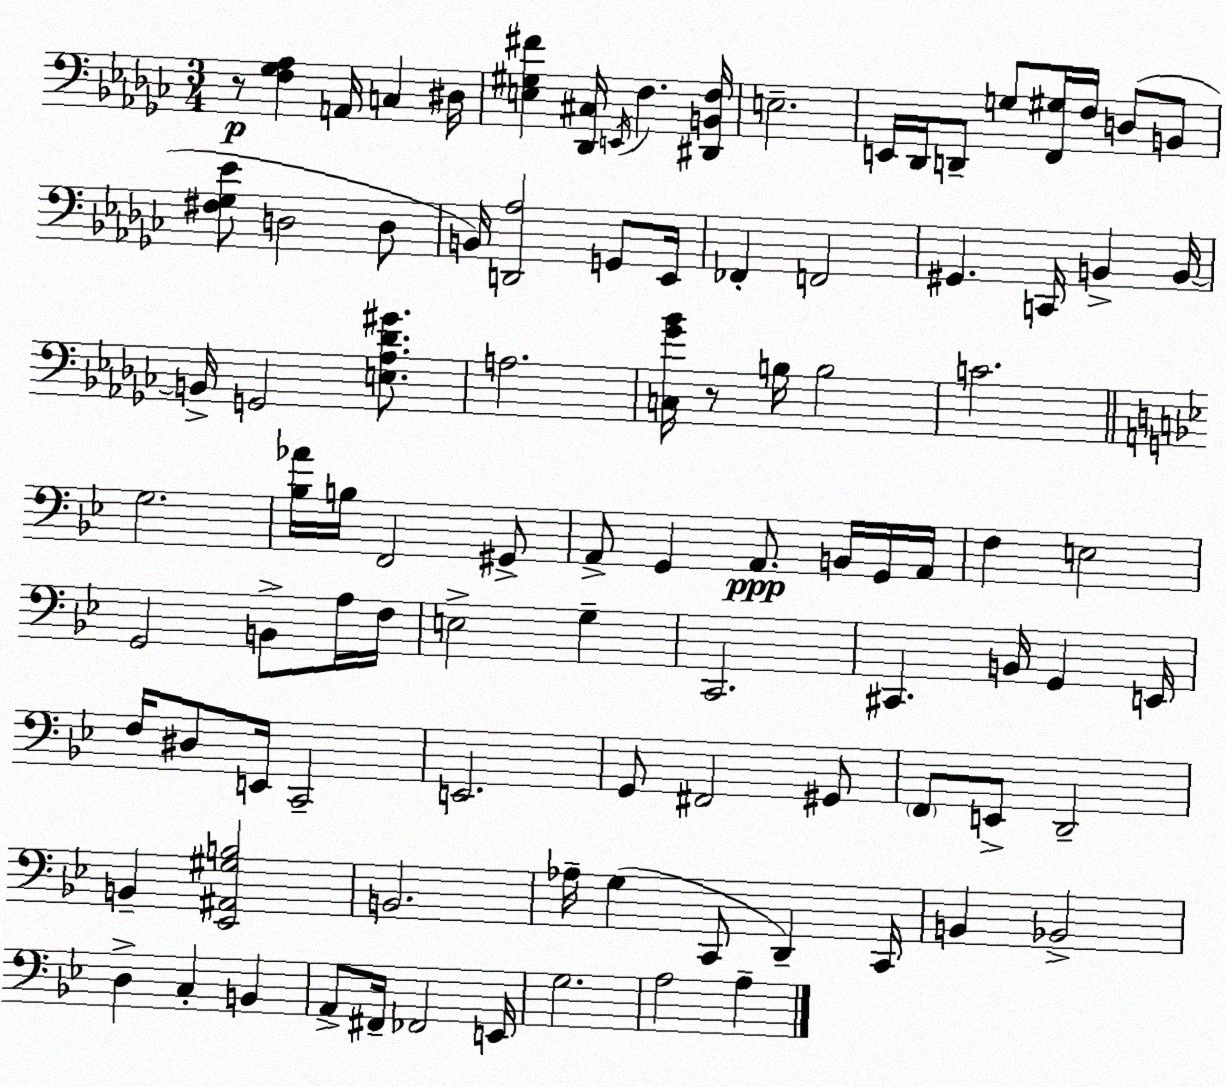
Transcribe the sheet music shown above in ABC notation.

X:1
T:
M:3/4
L:1/8
K:Ebm clef=bass
!p!z [F,G,A,]2 =A,,/2 =C,2 ^D,/2 | [=E,^G,^F]2 [D,,^C,]/2 {/=E,,/2} =F,3 [^D,,=B,,=F,]/2 | !tenuto!=E,6 | =E,,/2 D,,/2 !tenuto!=D,, =G, [F,,^G,]/2 F,/2 (=D, =B,, |
[^F,G,E] =D,4 =D, | =B,,/2) [=D,,A,]4 =G,, E,,/2 | ._F,,2 =F,,4 | ^G,,3 =C,,/2 !accent!=B,,2 =B,,/2- |
!accent!=B,,/2 =G,,4 [=E,A,D^G]3/2 | =A,6 | [=C,GB]/2 z =B,/2 =B,4 | =C6 ||
K:Gm clef=bass
G,6 | [B,_A]/2 =B,/2 F,,4 !accent!^G,, | !accent!A,, G,,2 !ppp!A,,3/2 =B,,/2 G,,/2 A,,/2 | F,2 =E,4 |
G,,4 !accent!=B,, A,/2 F,/2 | !accent!=E,4 !tenuto!G,2 | C,,6 | ^C,,3 =B,,/2 G,,2 =E,,/2 |
F,/2 ^D, =E,,/2 !tenuto!C,,4 | =E,,6 | G,, ^F,,4 ^G,, | F,, !accent!=E,, !tenuto!D,,4 |
!tenuto!=B,,2 [E,,^A,,^G,=B,]4 | =B,,6 | !tenuto!_A,/2 (G,2 C,, !tenuto!D,,2) C,,/2 | =B,,2 !accent!_B,,4 |
!accent!D,2 .C,2 =B,,2 | !accent!A,, !tenuto!^F,,/2 _F,,4 =E,,/2 | G,6 | A,4 !tenuto!A,2 |]